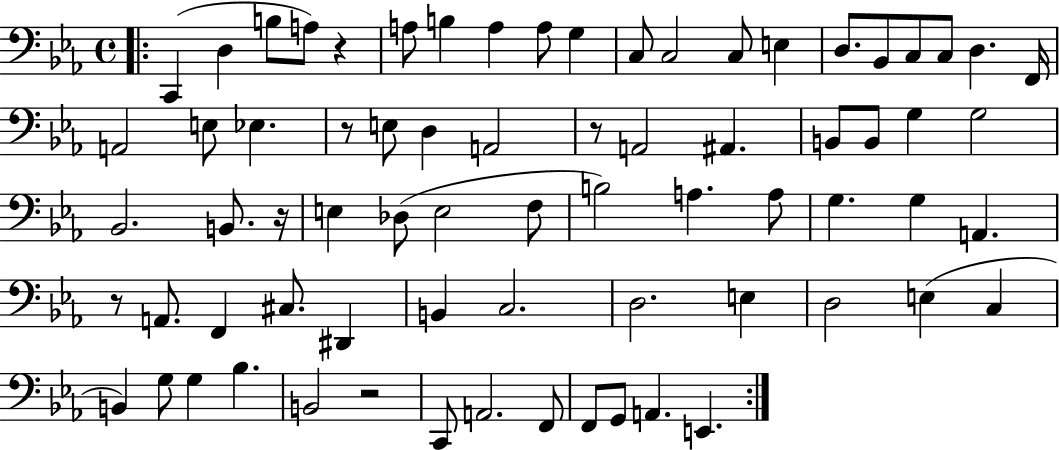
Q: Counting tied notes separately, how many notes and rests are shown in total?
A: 72